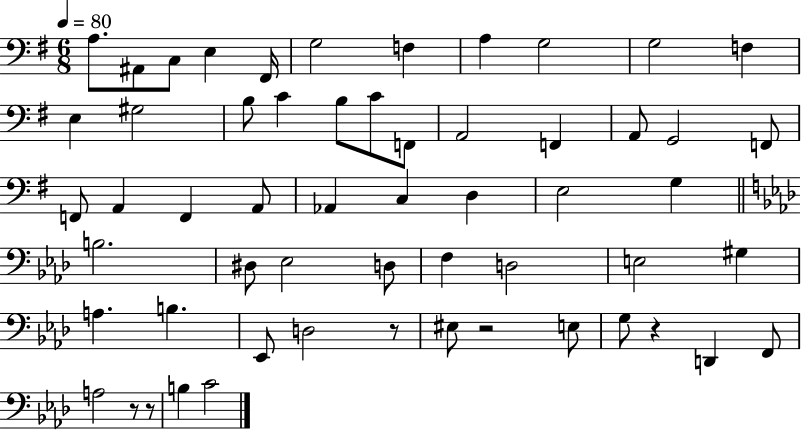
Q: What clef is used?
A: bass